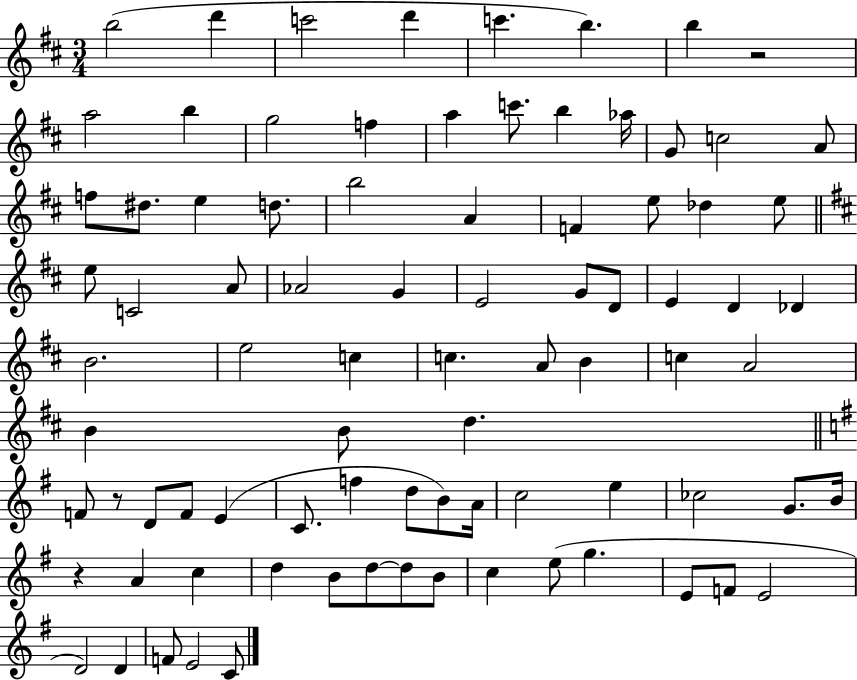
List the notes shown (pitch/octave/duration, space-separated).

B5/h D6/q C6/h D6/q C6/q. B5/q. B5/q R/h A5/h B5/q G5/h F5/q A5/q C6/e. B5/q Ab5/s G4/e C5/h A4/e F5/e D#5/e. E5/q D5/e. B5/h A4/q F4/q E5/e Db5/q E5/e E5/e C4/h A4/e Ab4/h G4/q E4/h G4/e D4/e E4/q D4/q Db4/q B4/h. E5/h C5/q C5/q. A4/e B4/q C5/q A4/h B4/q B4/e D5/q. F4/e R/e D4/e F4/e E4/q C4/e. F5/q D5/e B4/e A4/s C5/h E5/q Cb5/h G4/e. B4/s R/q A4/q C5/q D5/q B4/e D5/e D5/e B4/e C5/q E5/e G5/q. E4/e F4/e E4/h D4/h D4/q F4/e E4/h C4/e